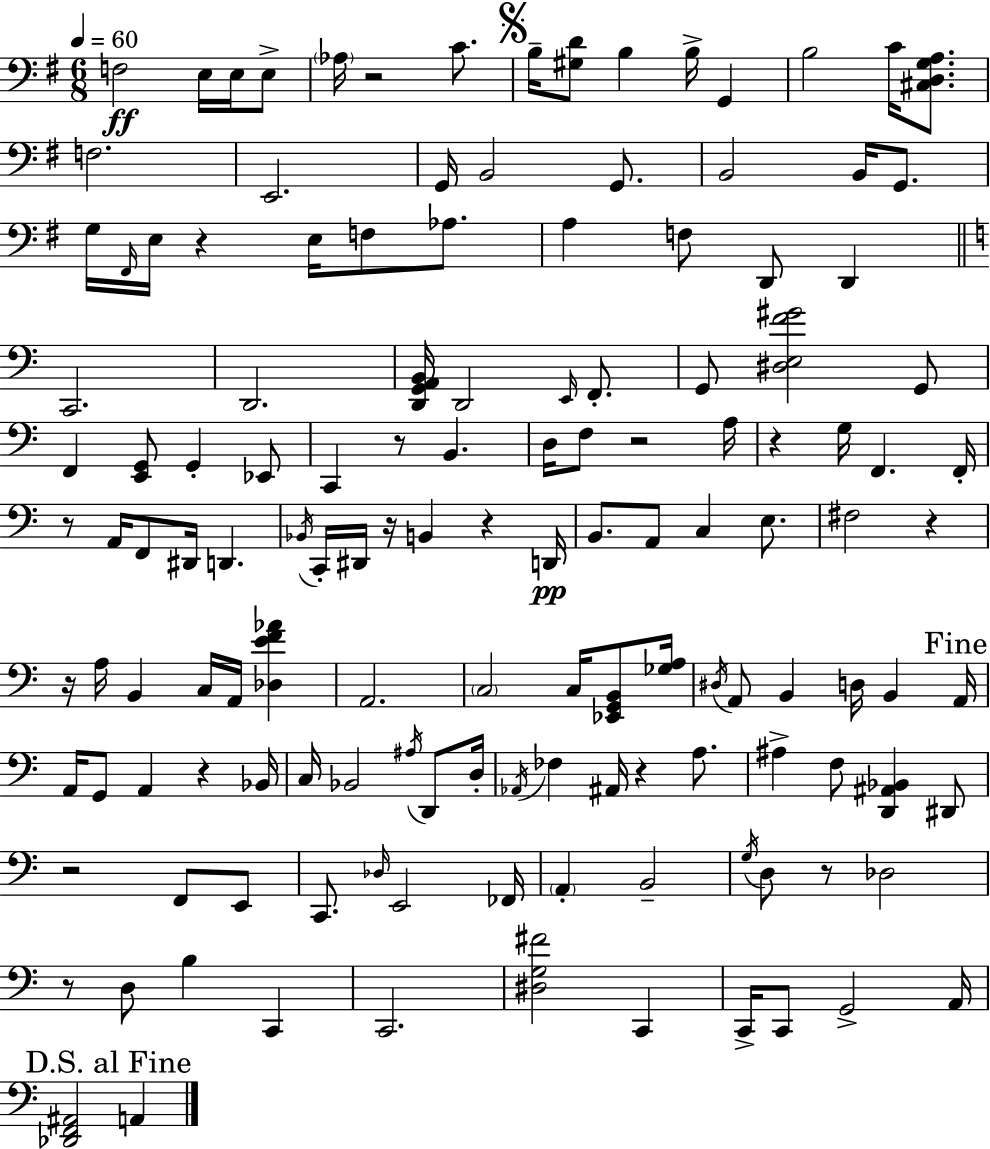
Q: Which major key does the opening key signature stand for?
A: G major